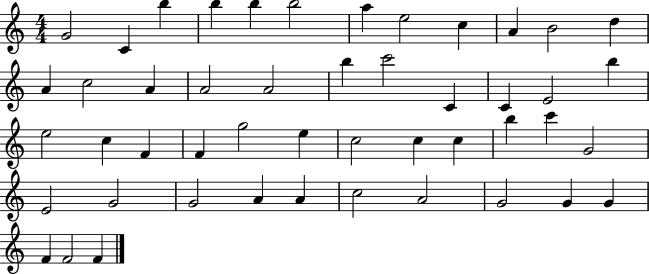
{
  \clef treble
  \numericTimeSignature
  \time 4/4
  \key c \major
  g'2 c'4 b''4 | b''4 b''4 b''2 | a''4 e''2 c''4 | a'4 b'2 d''4 | \break a'4 c''2 a'4 | a'2 a'2 | b''4 c'''2 c'4 | c'4 e'2 b''4 | \break e''2 c''4 f'4 | f'4 g''2 e''4 | c''2 c''4 c''4 | b''4 c'''4 g'2 | \break e'2 g'2 | g'2 a'4 a'4 | c''2 a'2 | g'2 g'4 g'4 | \break f'4 f'2 f'4 | \bar "|."
}